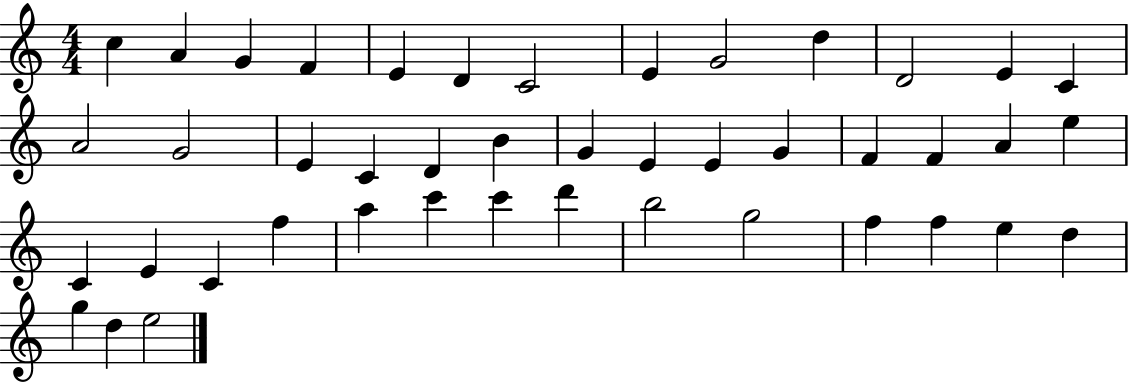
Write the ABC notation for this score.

X:1
T:
M:4/4
L:1/8
K:C
c2 A2 G2 F2 | E2 D2 C4 | E2 G4 d2 | D4 E2 C2 |
A4 G4 | E2 C2 D2 B2 | G2 E2 E2 G2 | F2 F2 A2 e2 |
C2 E2 C2 f2 | a2 c'2 c'2 d'2 | b4 g4 | f2 f2 e2 d2 |
g2 d2 e4 |]